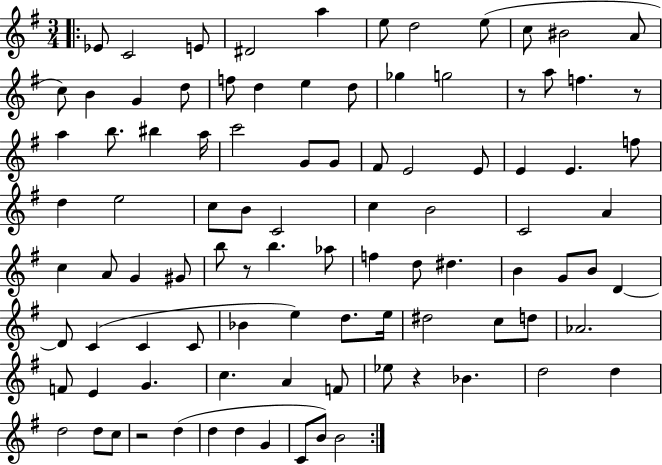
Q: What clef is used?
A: treble